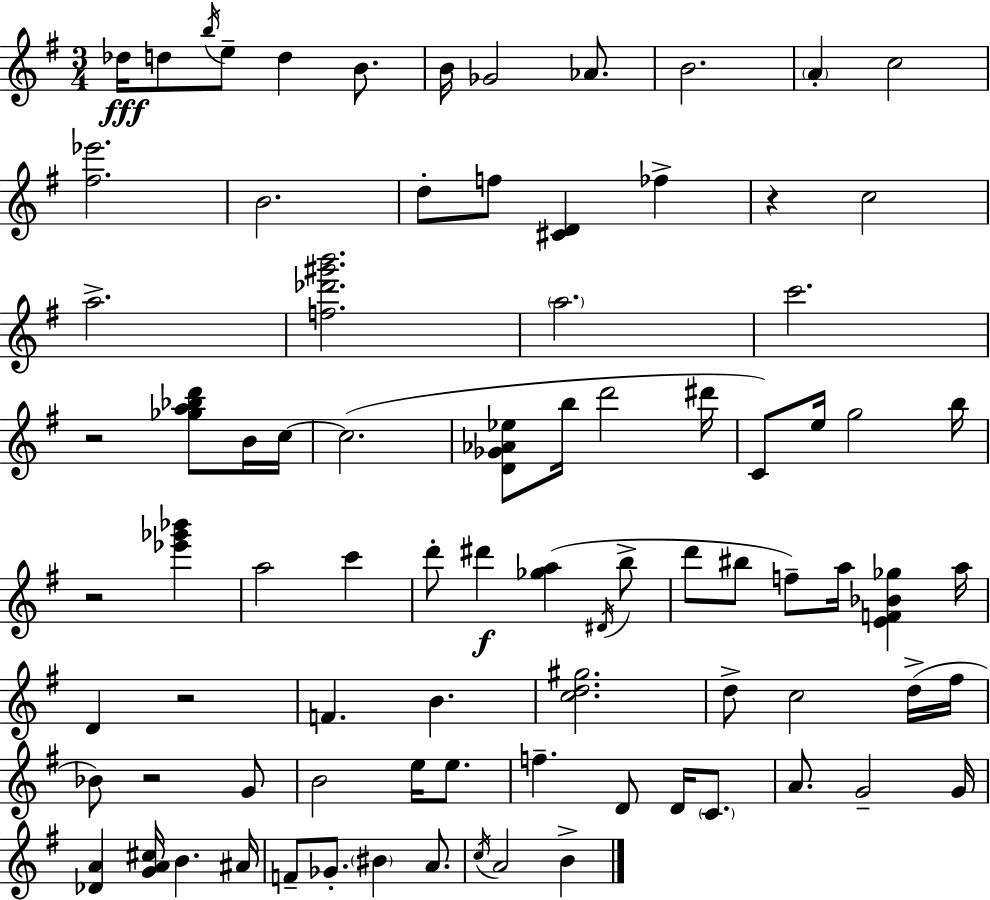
{
  \clef treble
  \numericTimeSignature
  \time 3/4
  \key g \major
  des''16\fff d''8 \acciaccatura { b''16 } e''8-- d''4 b'8. | b'16 ges'2 aes'8. | b'2. | \parenthesize a'4-. c''2 | \break <fis'' ees'''>2. | b'2. | d''8-. f''8 <cis' d'>4 fes''4-> | r4 c''2 | \break a''2.-> | <f'' des''' gis''' b'''>2. | \parenthesize a''2. | c'''2. | \break r2 <ges'' a'' bes'' d'''>8 b'16 c''16~ | c''2.( | <d' ges' aes' ees''>8 b''16 d'''2 dis'''16 | c'8) e''16 g''2 b''16 | \break r2 <ees''' ges''' bes'''>4 | a''2 c'''4 | d'''8-. dis'''4\f <ges'' a''>4( \acciaccatura { dis'16 } b''8-> | d'''8 bis''8 f''8--) a''16 <e' f' bes' ges''>4 a''16 | \break d'4 r2 | f'4. b'4. | <c'' d'' gis''>2. | d''8-> c''2 d''16->( fis''16 | \break bes'8) r2 g'8 | b'2 e''16 e''8. | f''4.-- d'8 d'16 \parenthesize c'8. | a'8. g'2-- g'16 | \break <des' a'>4 <g' a' cis''>16 b'4. ais'16 | f'8-- ges'8.-. \parenthesize bis'4 a'8. | \acciaccatura { c''16 } a'2 b'4-> | \bar "|."
}